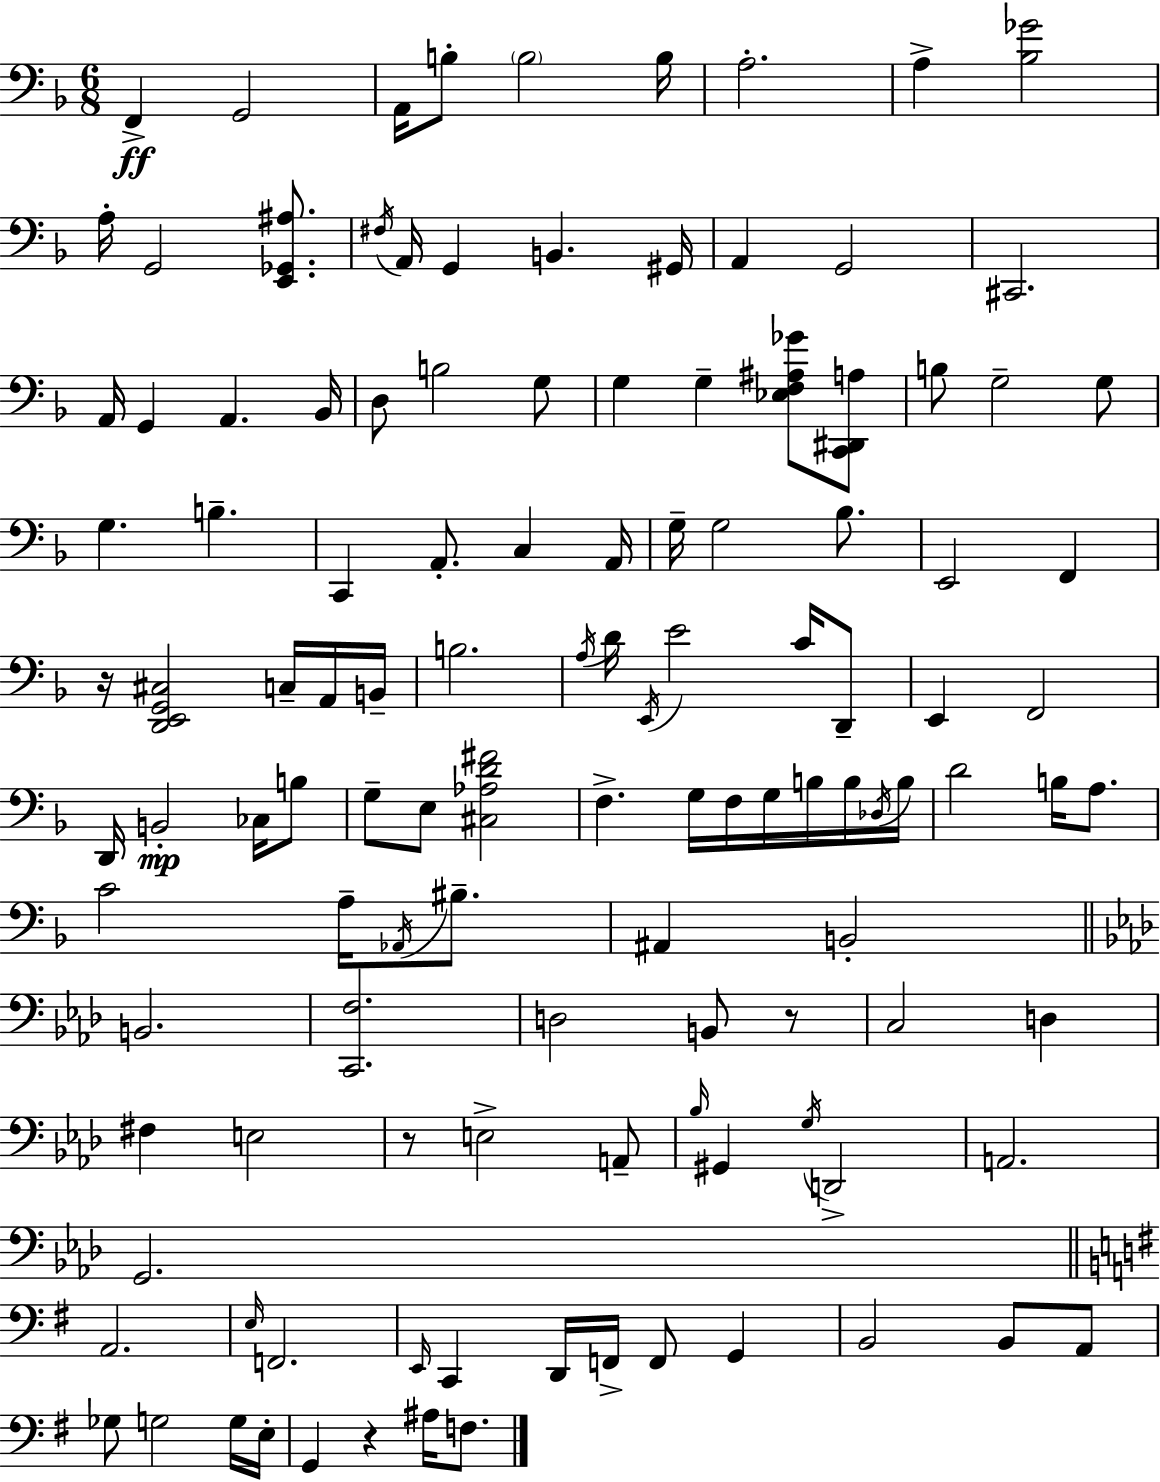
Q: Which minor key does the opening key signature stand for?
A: D minor